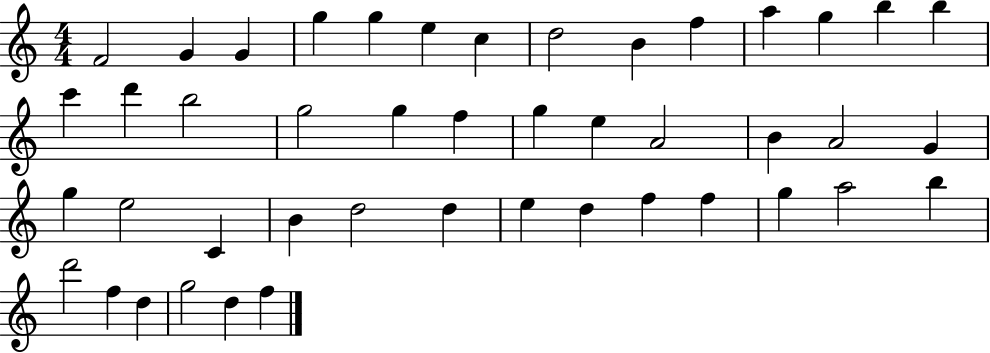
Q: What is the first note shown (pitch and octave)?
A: F4